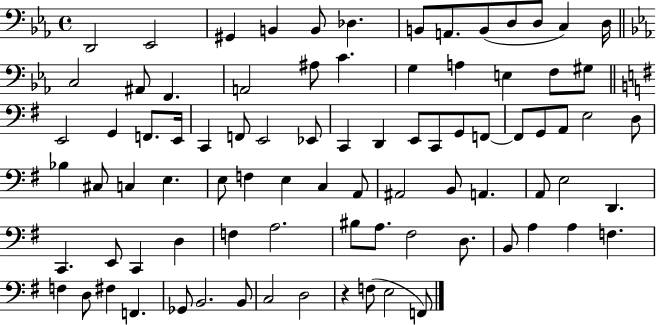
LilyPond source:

{
  \clef bass
  \time 4/4
  \defaultTimeSignature
  \key ees \major
  d,2 ees,2 | gis,4 b,4 b,8 des4. | b,8 a,8. b,8( d8 d8 c4) d16 | \bar "||" \break \key ees \major c2 ais,8 f,4. | a,2 ais8 c'4. | g4 a4 e4 f8 gis8 | \bar "||" \break \key g \major e,2 g,4 f,8. e,16 | c,4 f,8 e,2 ees,8 | c,4 d,4 e,8 c,8 g,8 f,8~ | f,8 g,8 a,8 e2 d8 | \break bes4 cis8 c4 e4. | e8 f4 e4 c4 a,8 | ais,2 b,8 a,4. | a,8 e2 d,4. | \break c,4. e,8 c,4 d4 | f4 a2. | bis8 a8. fis2 d8. | b,8 a4 a4 f4. | \break f4 d8 fis4 f,4. | ges,8 b,2. b,8 | c2 d2 | r4 f8( e2 f,8) | \break \bar "|."
}